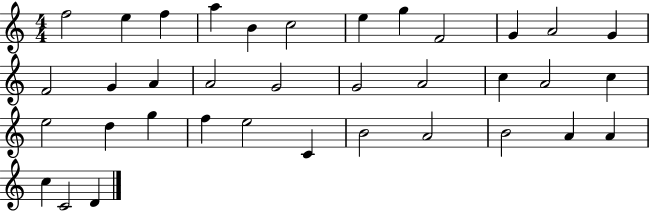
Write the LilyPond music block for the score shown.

{
  \clef treble
  \numericTimeSignature
  \time 4/4
  \key c \major
  f''2 e''4 f''4 | a''4 b'4 c''2 | e''4 g''4 f'2 | g'4 a'2 g'4 | \break f'2 g'4 a'4 | a'2 g'2 | g'2 a'2 | c''4 a'2 c''4 | \break e''2 d''4 g''4 | f''4 e''2 c'4 | b'2 a'2 | b'2 a'4 a'4 | \break c''4 c'2 d'4 | \bar "|."
}